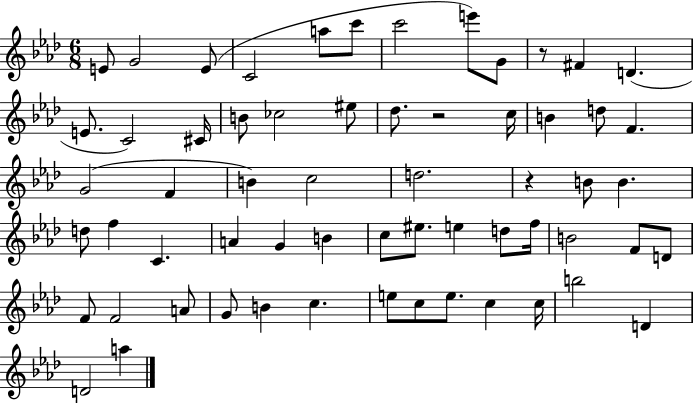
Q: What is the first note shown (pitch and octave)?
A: E4